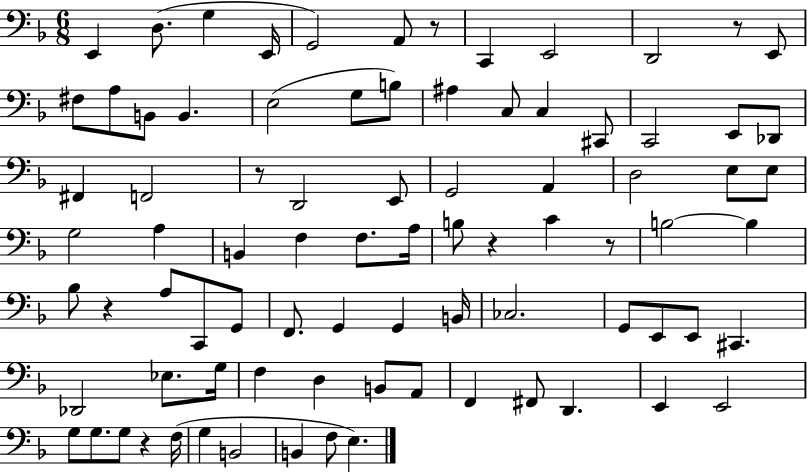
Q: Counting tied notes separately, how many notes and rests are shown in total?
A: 84